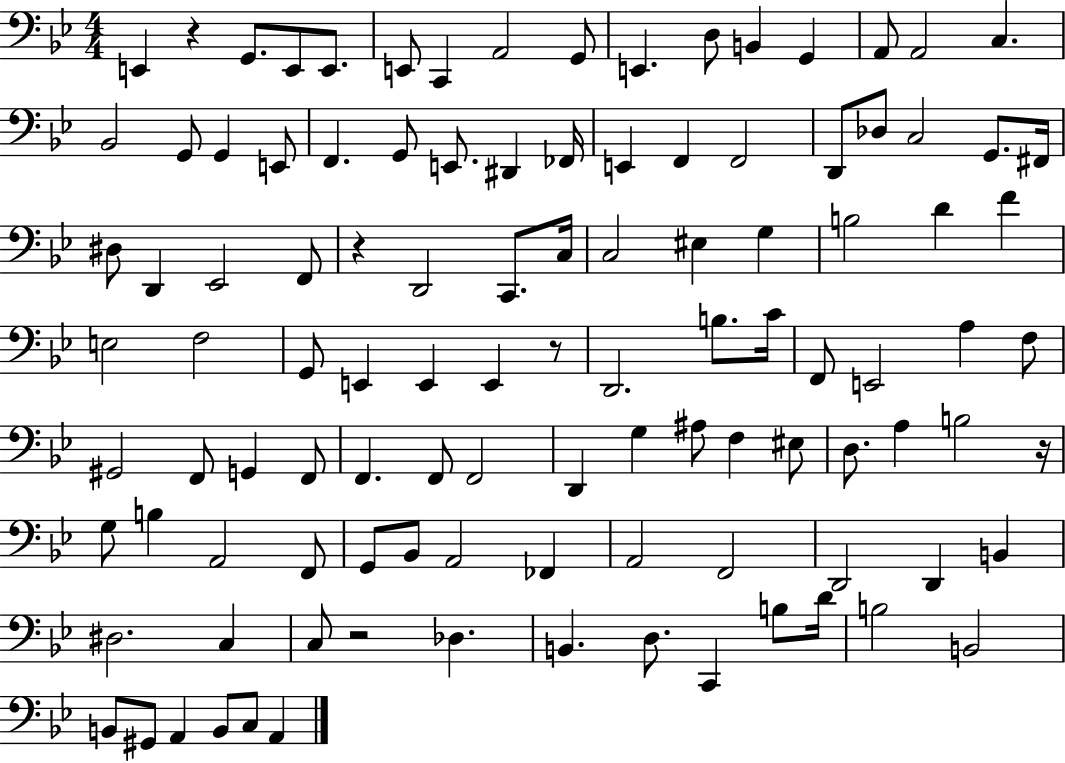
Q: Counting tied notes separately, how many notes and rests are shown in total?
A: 108